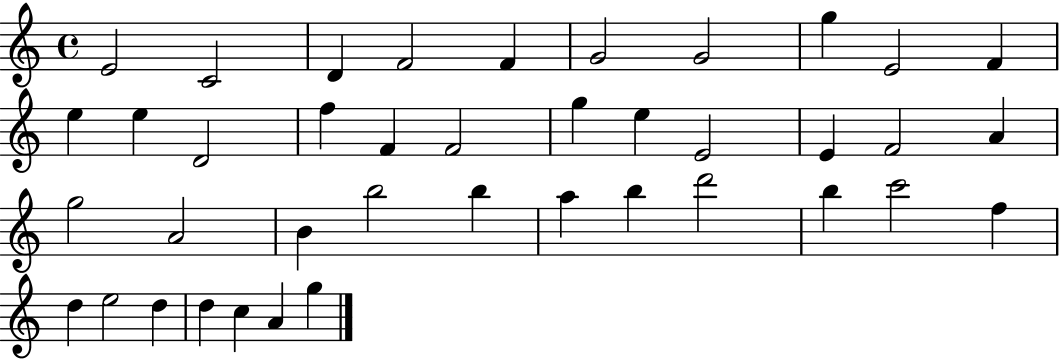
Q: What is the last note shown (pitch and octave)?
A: G5